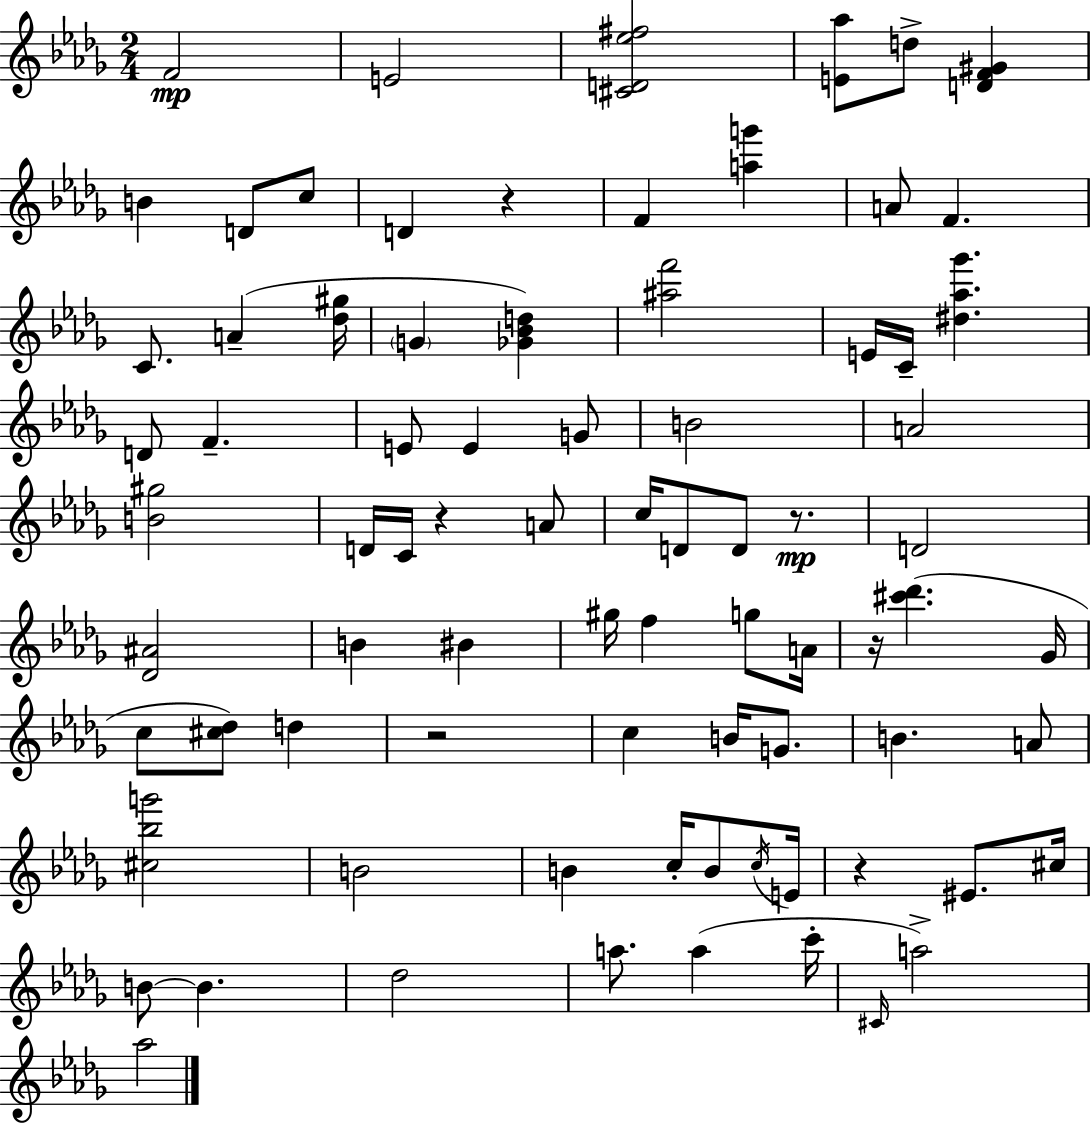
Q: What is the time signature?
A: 2/4